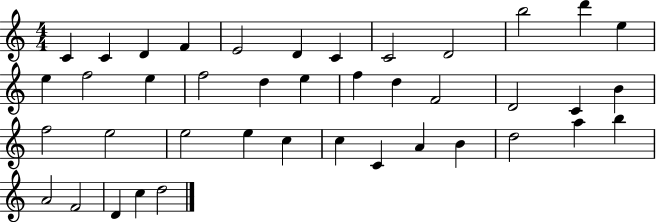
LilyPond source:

{
  \clef treble
  \numericTimeSignature
  \time 4/4
  \key c \major
  c'4 c'4 d'4 f'4 | e'2 d'4 c'4 | c'2 d'2 | b''2 d'''4 e''4 | \break e''4 f''2 e''4 | f''2 d''4 e''4 | f''4 d''4 f'2 | d'2 c'4 b'4 | \break f''2 e''2 | e''2 e''4 c''4 | c''4 c'4 a'4 b'4 | d''2 a''4 b''4 | \break a'2 f'2 | d'4 c''4 d''2 | \bar "|."
}